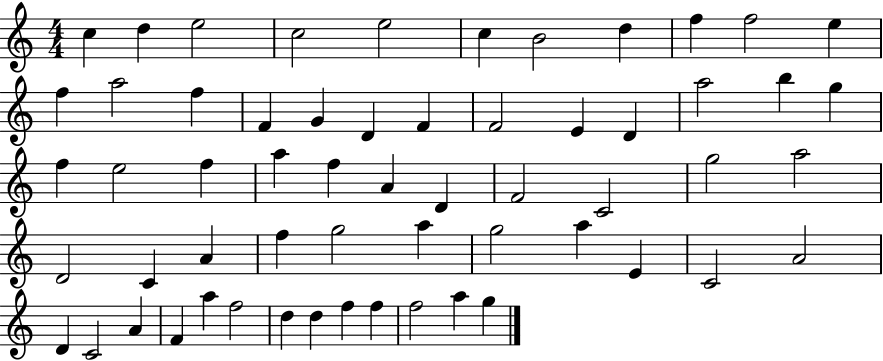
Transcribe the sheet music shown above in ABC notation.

X:1
T:
M:4/4
L:1/8
K:C
c2 d2 e4 | c4 e4 | c2 B4 d2 | f2 f4 e2 |
f2 a4 f2 | F2 G2 D2 F2 | F4 E2 D2 | a4 b2 g2 |
f2 e4 f2 | a2 f2 A2 D2 | F4 C4 | g4 a4 |
D4 C2 A2 | f2 g4 a2 | g4 a2 E2 | C4 A4 |
D2 C4 A2 | F2 a2 f4 | d2 d2 f2 f2 | f4 a2 g2 |]